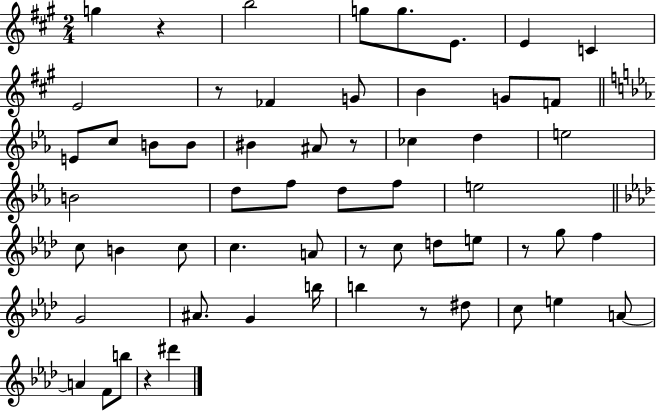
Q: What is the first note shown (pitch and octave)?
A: G5